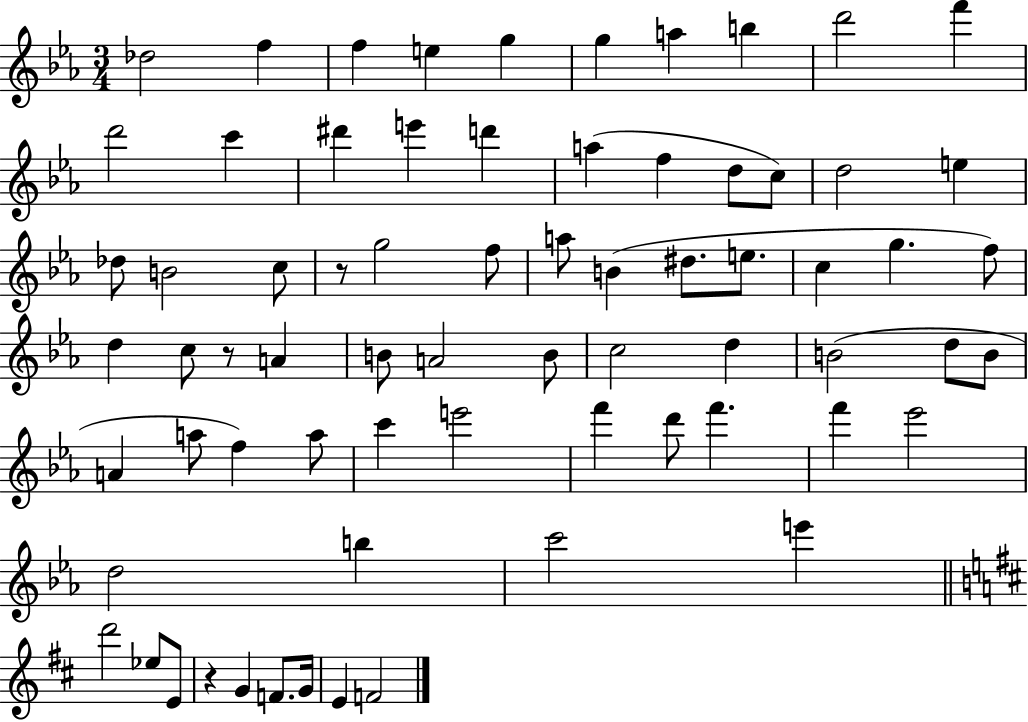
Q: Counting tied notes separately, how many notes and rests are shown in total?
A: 70